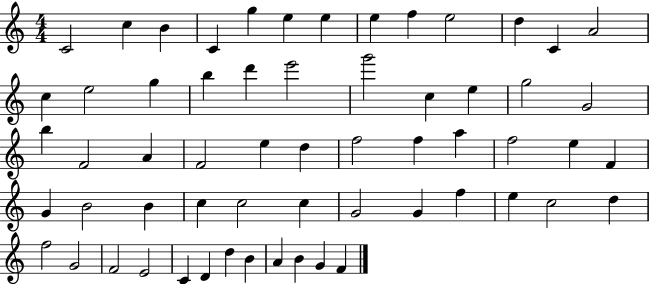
X:1
T:
M:4/4
L:1/8
K:C
C4 c2 B2 | C2 g2 e2 e2 | e2 f2 e4 | d2 C2 A4 |
c2 e4 g2 | b2 d'2 e'4 | g'4 c2 e2 | g4 G4 |
b2 F4 A2 | F4 e2 d2 | f4 f2 a2 | f4 e2 F2 |
G2 B4 B2 | c2 c4 c2 | G4 G2 f2 | e2 c4 d2 |
f4 G4 | F4 E4 | C2 D2 d2 B2 | A2 B2 G2 F2 |]